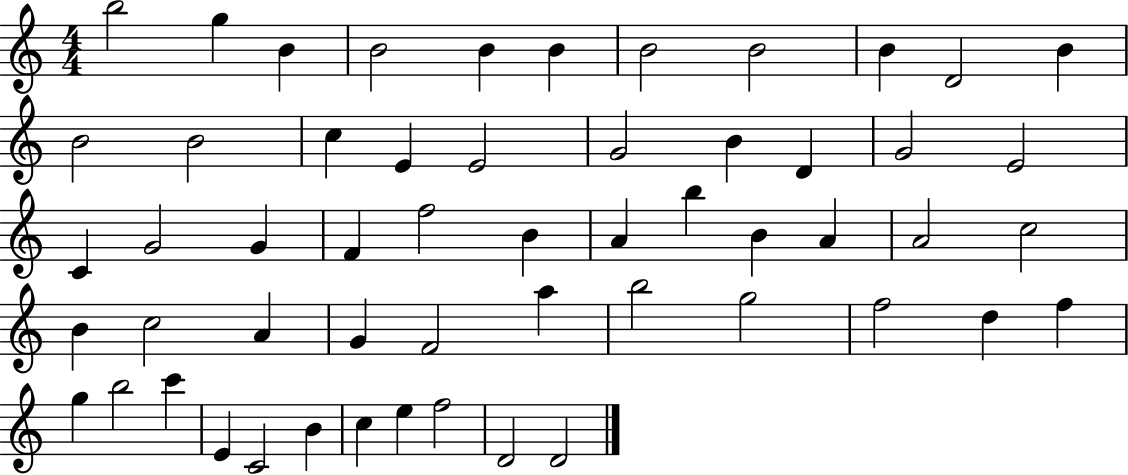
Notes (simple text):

B5/h G5/q B4/q B4/h B4/q B4/q B4/h B4/h B4/q D4/h B4/q B4/h B4/h C5/q E4/q E4/h G4/h B4/q D4/q G4/h E4/h C4/q G4/h G4/q F4/q F5/h B4/q A4/q B5/q B4/q A4/q A4/h C5/h B4/q C5/h A4/q G4/q F4/h A5/q B5/h G5/h F5/h D5/q F5/q G5/q B5/h C6/q E4/q C4/h B4/q C5/q E5/q F5/h D4/h D4/h